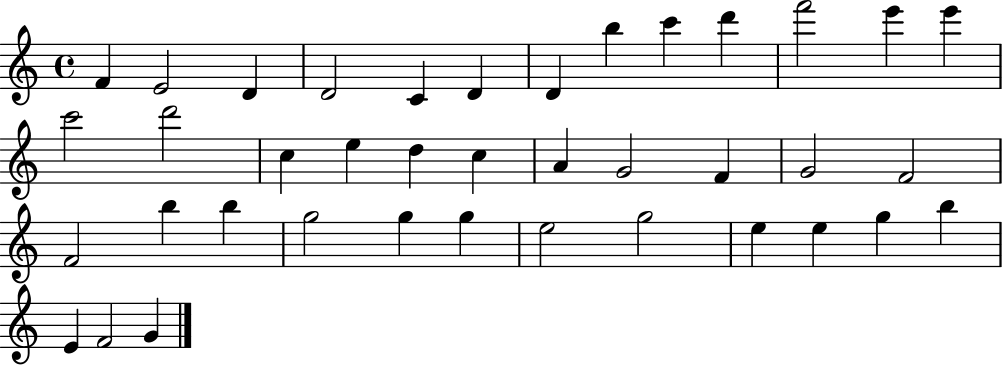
F4/q E4/h D4/q D4/h C4/q D4/q D4/q B5/q C6/q D6/q F6/h E6/q E6/q C6/h D6/h C5/q E5/q D5/q C5/q A4/q G4/h F4/q G4/h F4/h F4/h B5/q B5/q G5/h G5/q G5/q E5/h G5/h E5/q E5/q G5/q B5/q E4/q F4/h G4/q